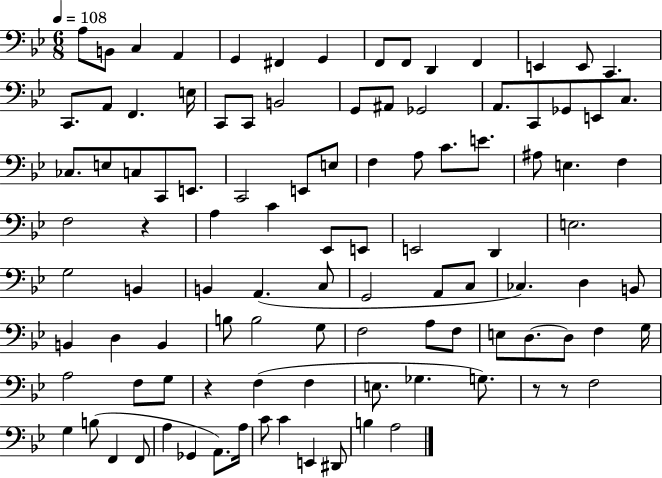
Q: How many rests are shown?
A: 4